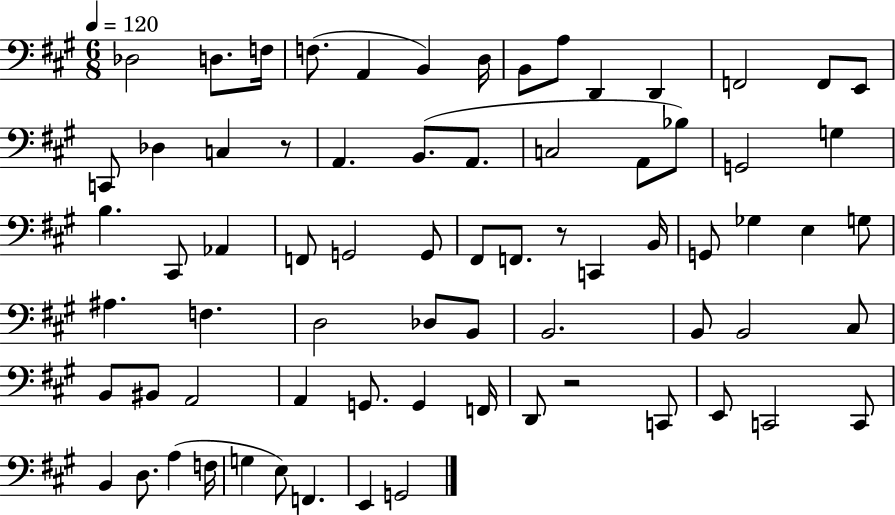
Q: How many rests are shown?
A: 3